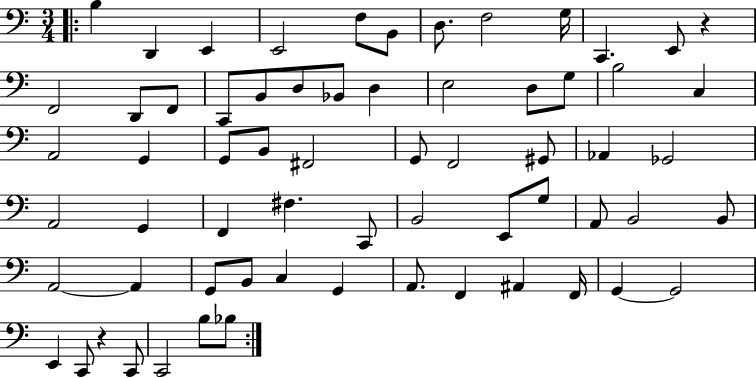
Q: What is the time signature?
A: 3/4